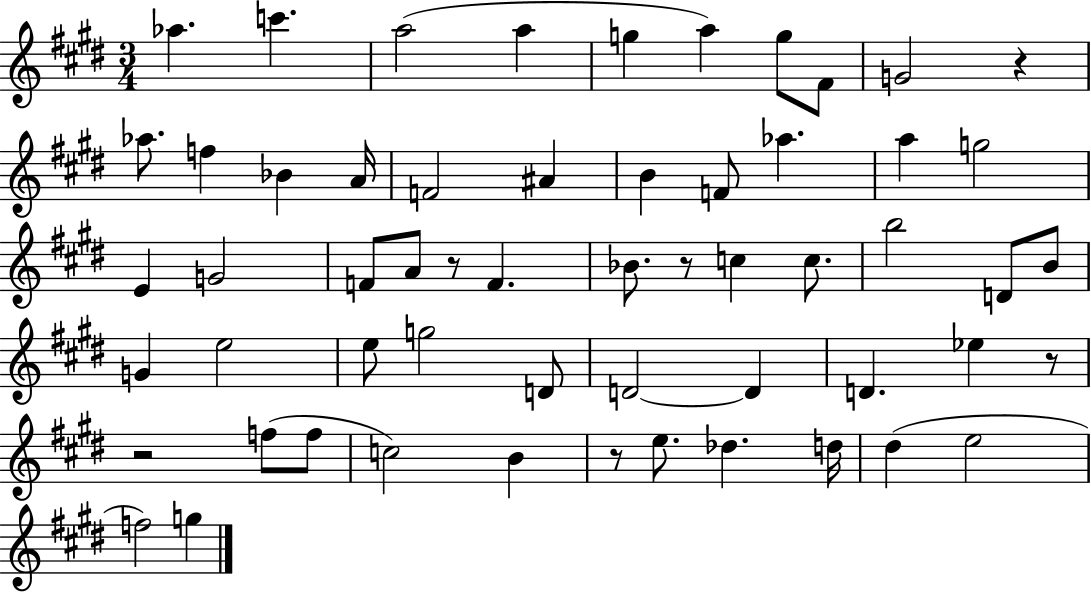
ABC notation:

X:1
T:
M:3/4
L:1/8
K:E
_a3 =c'3 | (a4 a2 | =g2 a2) =g F | =G4 z2 |
_a3/2 =f2 _B2 =A/2 | =F4 ^A2 | B2 =F _a3 | a2 =g4 |
E2 =G4 | =F A z =F3 | _B3/2 z =c2 =c3/2 | b4 =D B |
=G2 e4 | e =g4 =D | =D4- =D2 | =D3 _e2 z |
z4 (=f =f | =c4) B2 | z e3/2 _d3 =d/2 | (d2 e4 |
=f4) =g2 |]